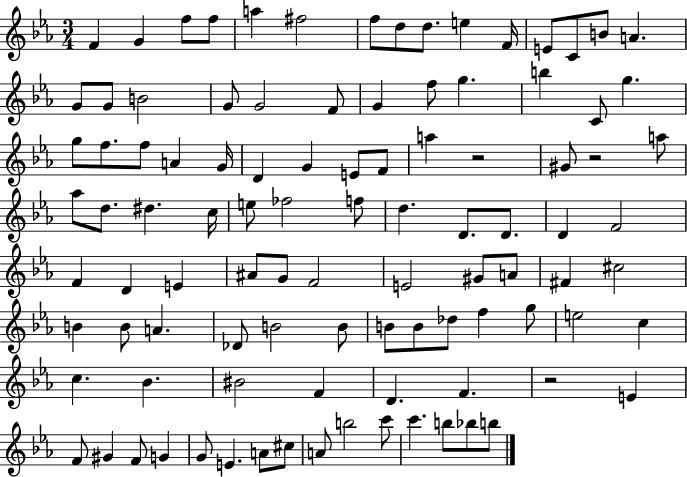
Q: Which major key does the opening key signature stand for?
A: Eb major